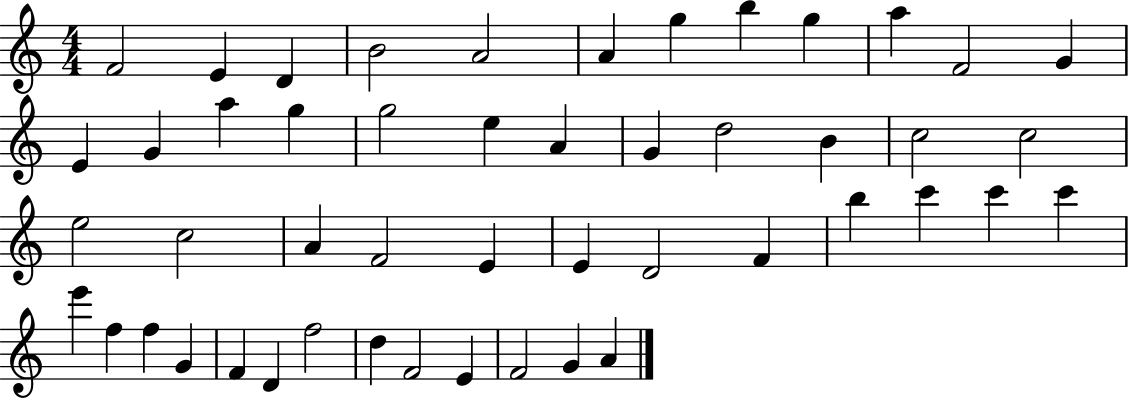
F4/h E4/q D4/q B4/h A4/h A4/q G5/q B5/q G5/q A5/q F4/h G4/q E4/q G4/q A5/q G5/q G5/h E5/q A4/q G4/q D5/h B4/q C5/h C5/h E5/h C5/h A4/q F4/h E4/q E4/q D4/h F4/q B5/q C6/q C6/q C6/q E6/q F5/q F5/q G4/q F4/q D4/q F5/h D5/q F4/h E4/q F4/h G4/q A4/q